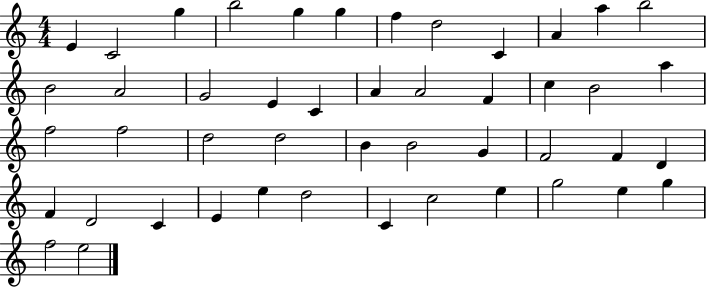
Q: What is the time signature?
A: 4/4